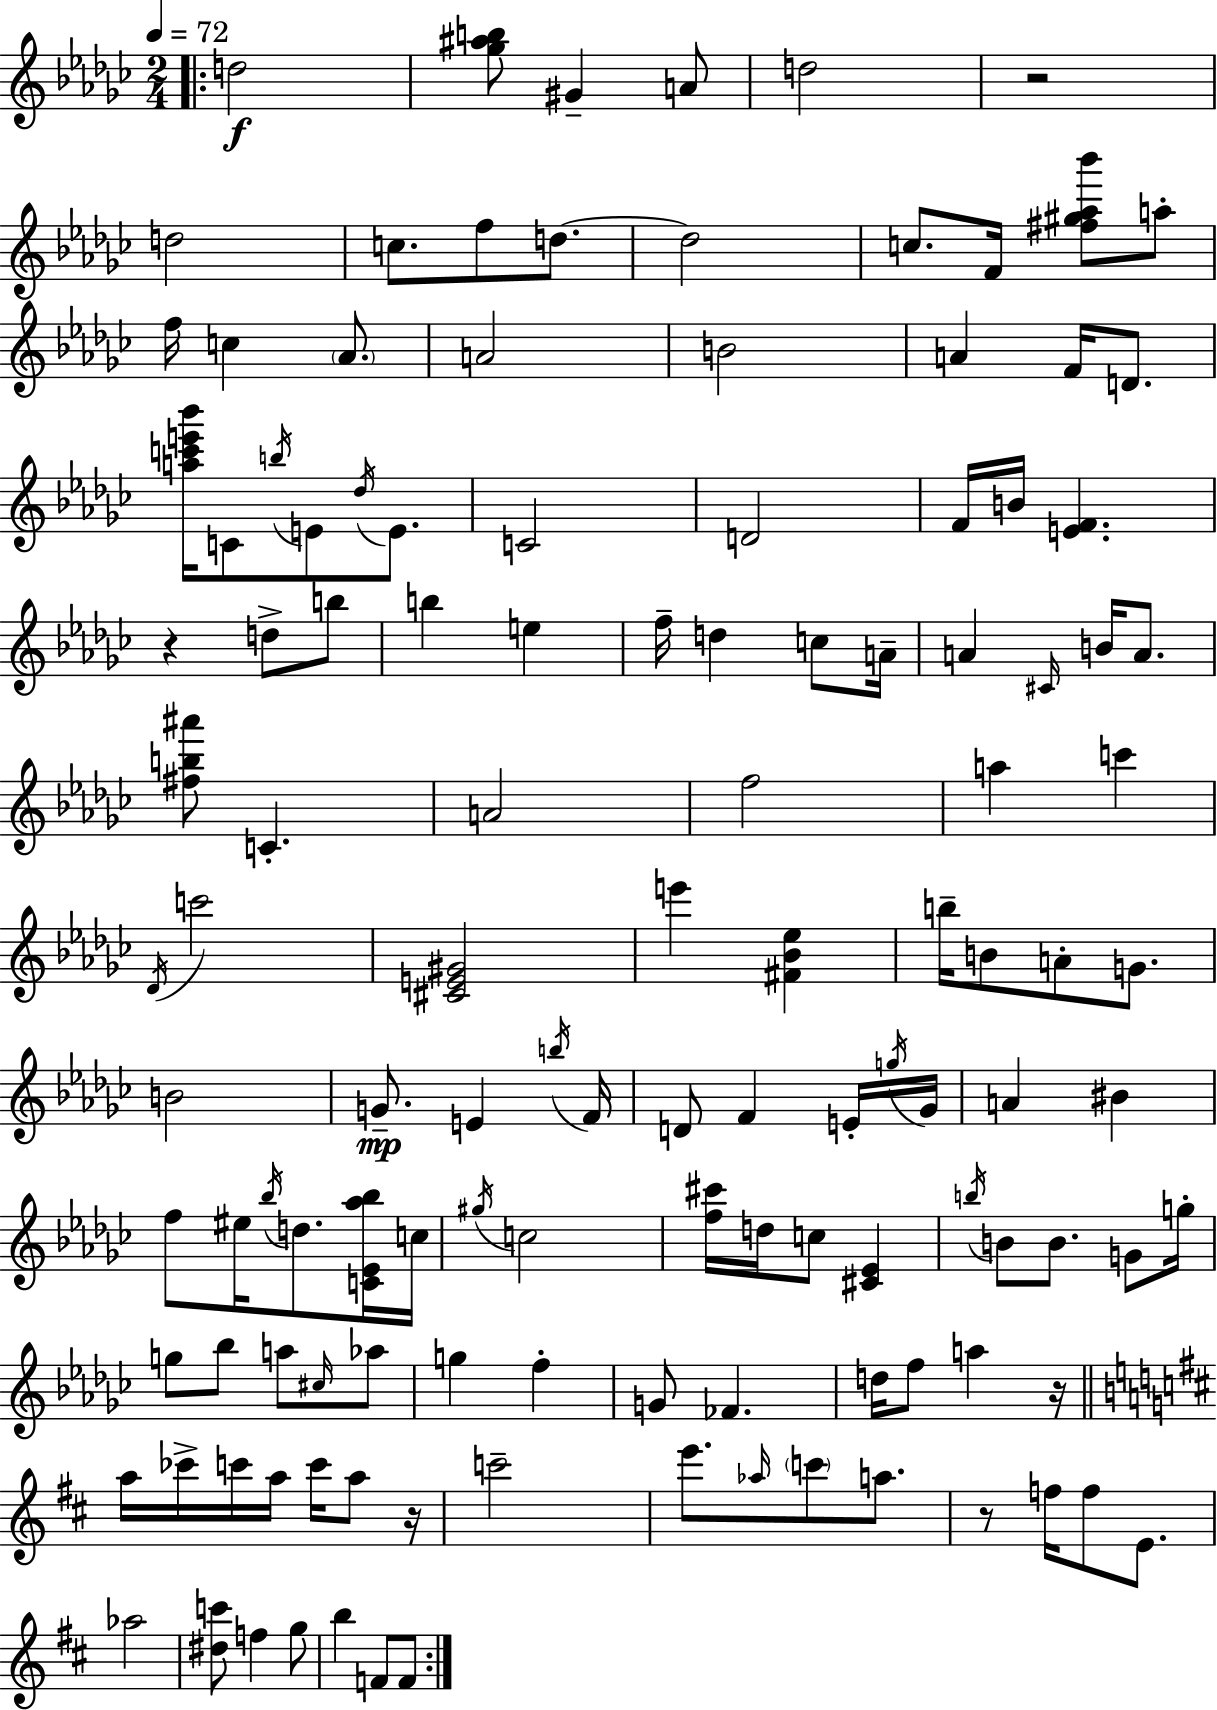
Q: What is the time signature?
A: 2/4